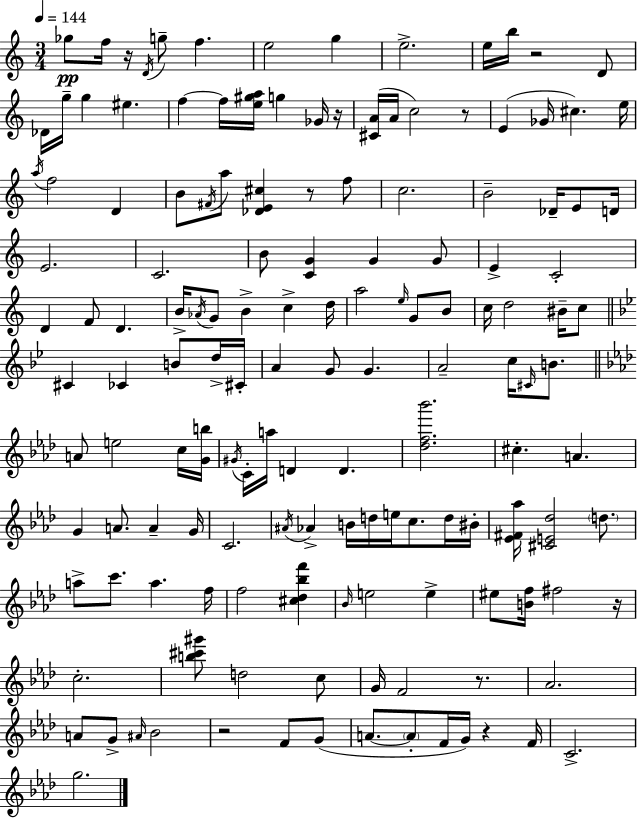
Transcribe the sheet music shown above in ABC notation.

X:1
T:
M:3/4
L:1/8
Q:1/4=144
K:C
!pp!_g f/2 z/2 {/D/2} !tenuto!=g f3 | e4 g2 | !accent!e6 | e/2 b/2 z4 D |
_D/2 !tenuto!g/2 g2 ^e3 | f2- f/2 [e^ga]/2 =g2 _G/2 z/2 | ([^CA]/2 A/2 =c4) z | (E2 _G/2 ^c3) e/2 |
{/a/2} f4 D2 | B {/^F/2} a [_DE^c]2 z =f | c6 | !tenuto!B4 !tenuto!_D/2 E =D/2 |
E6 | C6 | B [CG]2 G2 G | !accent!E2 .C4 |
D2 F D3 | !accent!B/2 {/_A/2} G !accent!B2 !accent!c2 d/2 | a4 {e/2} G B | c/2 d4 !tenuto!^B/2 c ||
K:Bb
^C2 _C2 =B !accent!d/2 .^C/2 | A2 G G3 | !tenuto!A4 c/2 {^C/2} =B3/2 ||
K:Fm
=A =e4 c/2 [G=b]/2 | {/^G/2} .C/2 =a/2 =D2 =D3 | [dfb']6 | .^c3 =A3 |
G2 =A3/2 !tenuto!=A2 G/2 | C6 | {/^A/2} !accent!_A2 =B/2 =d/2 =e/2 c3/2 =d/2 .^B/2 | [E^Fa]/2 [^C=Ed]4 =d3/2 |
!accent!=a c'3/2 =a3 f/2 | f4 [^cdbf']2 | {B/2} =e4 !accent!=e2 | ^e [=Bf]/2 ^f4 z/2 |
.c6 | [=b^c'^g'] =d4 =c | G/2 F4 z3/2 | A6 |
=A !accent!G {^A/2} B4 | z4 F (G | =A3/2- .=A F/2 G/2) z2 F/2 | !accent!C6 |
g6 |]